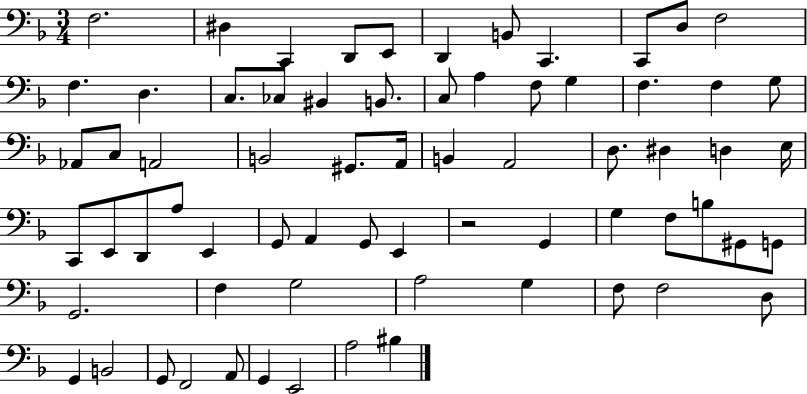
X:1
T:
M:3/4
L:1/8
K:F clef=bass
F,6 | ^D,2 C,,2 =D,, E,, | D,,2 =B,, C,,3 | C,, D, F,4 |
F,3 D,3 | C,3/2 _C, ^B,,2 =B,,3/2 | C, A,2 F, G,2 | F,3 F,2 G, |
_A,, C, =A,,4 | =B,,4 ^G,,3/2 A,,/2 | =B,,2 A,,4 | D,3/2 ^D,2 =D,2 E,/2 |
C,, E,, D,, A, E,,2 | G,, A,,2 G,, E,,2 | z4 G,,2 | G,2 F, =B, ^G,, =G,, |
G,,6 | F,2 G,4 | A,4 G,2 | F, F,4 D, |
G,,2 =B,,4 | G,, F,,4 A,, | G,,2 E,,4 | A,4 ^B,2 |]